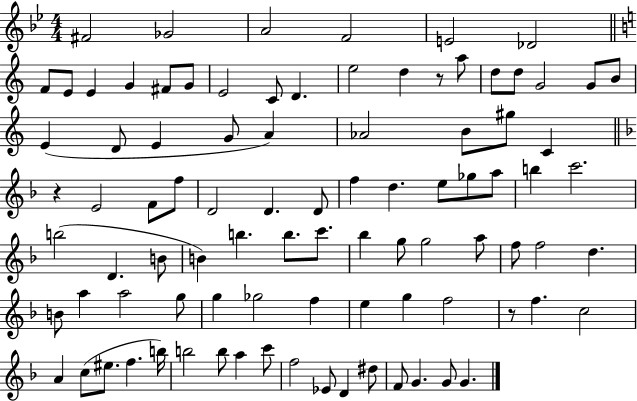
F#4/h Gb4/h A4/h F4/h E4/h Db4/h F4/e E4/e E4/q G4/q F#4/e G4/e E4/h C4/e D4/q. E5/h D5/q R/e A5/e D5/e D5/e G4/h G4/e B4/e E4/q D4/e E4/q G4/e A4/q Ab4/h B4/e G#5/e C4/q R/q E4/h F4/e F5/e D4/h D4/q. D4/e F5/q D5/q. E5/e Gb5/e A5/e B5/q C6/h. B5/h D4/q. B4/e B4/q B5/q. B5/e. C6/e. Bb5/q G5/e G5/h A5/e F5/e F5/h D5/q. B4/e A5/q A5/h G5/e G5/q Gb5/h F5/q E5/q G5/q F5/h R/e F5/q. C5/h A4/q C5/e E#5/e. F5/q. B5/s B5/h B5/e A5/q C6/e F5/h Eb4/e D4/q D#5/e F4/e G4/q. G4/e G4/q.